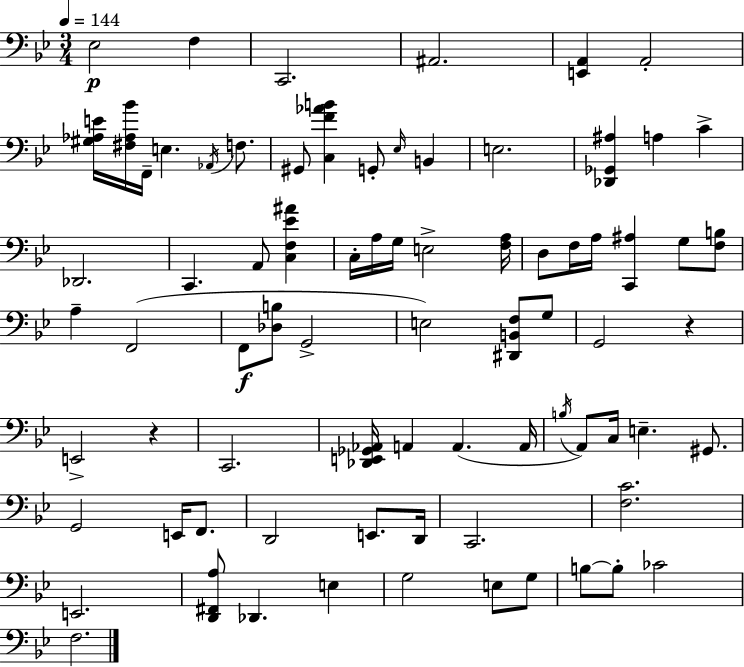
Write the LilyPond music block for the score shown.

{
  \clef bass
  \numericTimeSignature
  \time 3/4
  \key bes \major
  \tempo 4 = 144
  ees2\p f4 | c,2. | ais,2. | <e, a,>4 a,2-. | \break <gis aes e'>16 <fis aes bes'>16 f,16-- e4. \acciaccatura { aes,16 } f8. | gis,8 <c f' aes' b'>4 g,8-. \grace { ees16 } b,4 | e2. | <des, ges, ais>4 a4 c'4-> | \break des,2. | c,4. a,8 <c f ees' ais'>4 | c16-. a16 g16 e2-> <f a>16 | d8 f16 a16 <c, ais>4 g8 <f b>8 | \break a4-- f,2( | f,8\f <des b>8 g,2-> | e2) <dis, b, f>8 g8 | g,2 r4 | \break e,2-> r4 | c,2. | <des, e, ges, aes,>16 a,4 a,4.( a,16 | \acciaccatura { b16 }) a,8 c16 e4.-- gis,8. | \break g,2 e,16 f,8. | d,2 e,8. d,16 | c,2. | <f c'>2. | \break e,2. | <d, fis, a>8 des,4. e4 | g2 e8 g8 | b8~ b8-. ces'2 | \break f2. | \bar "|."
}